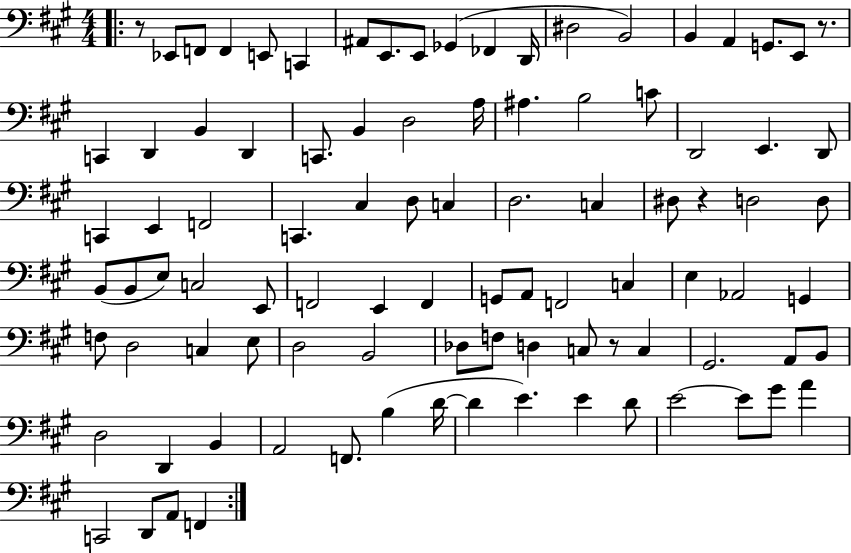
X:1
T:
M:4/4
L:1/8
K:A clef=bass
|: z _E,, =F,, =F,,2 =E,, =C,,2 | ^A,, E,,3/2 E,, (_G,,2 _F,,2 D,,/2 | ^D,4 B,,4) | B,,2 A,,2 =G,,3/2 E,, z3/2 |
=C,,2 D,,2 B,,2 D,,2 | =C,,3/2 B,,2 D,4 A,/2 | ^A,3 B,4 =C | D,,4 E,,3 D,, |
=C,,2 E,,2 =F,,4 | =C,,3 ^C,2 D, =C,2 | D,6 =C,2 | ^D, z2 =D,4 =D, |
(B,, B,, E,) =C,4 E,, | =F,,4 E,,2 =F,,2 | =G,, A,, =F,,4 =C,2 | E,2 _A,,4 =G,,2 |
=F, D,4 =C,2 E, | D,4 B,,4 | _D, =F, =D,2 =C, z =C,2 | G,,6 A,, B,, |
D,4 D,,2 B,,2 | A,,4 =F,,3/2 (B,2 D/2- | D2 E3) E2 D | E4- E G A2 |
=C,,4 D,, A,, =F,,2 :|